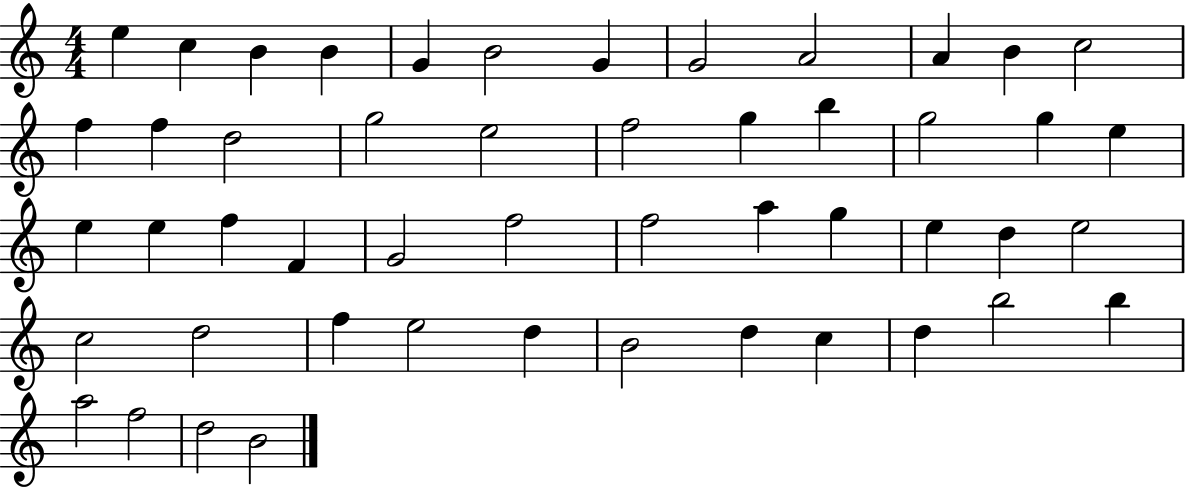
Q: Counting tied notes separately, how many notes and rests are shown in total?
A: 50